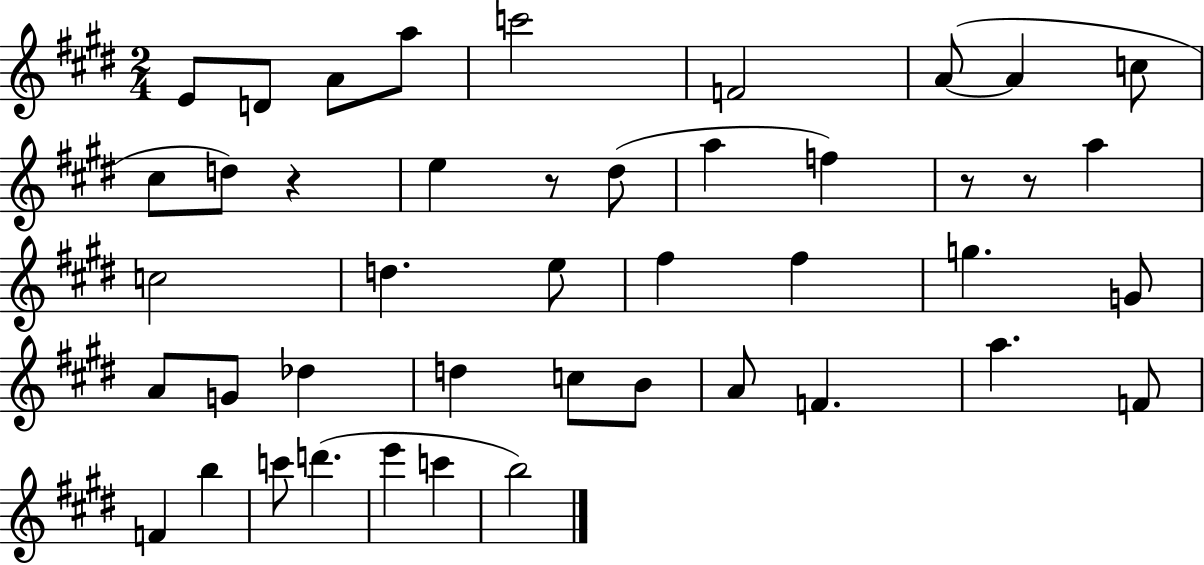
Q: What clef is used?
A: treble